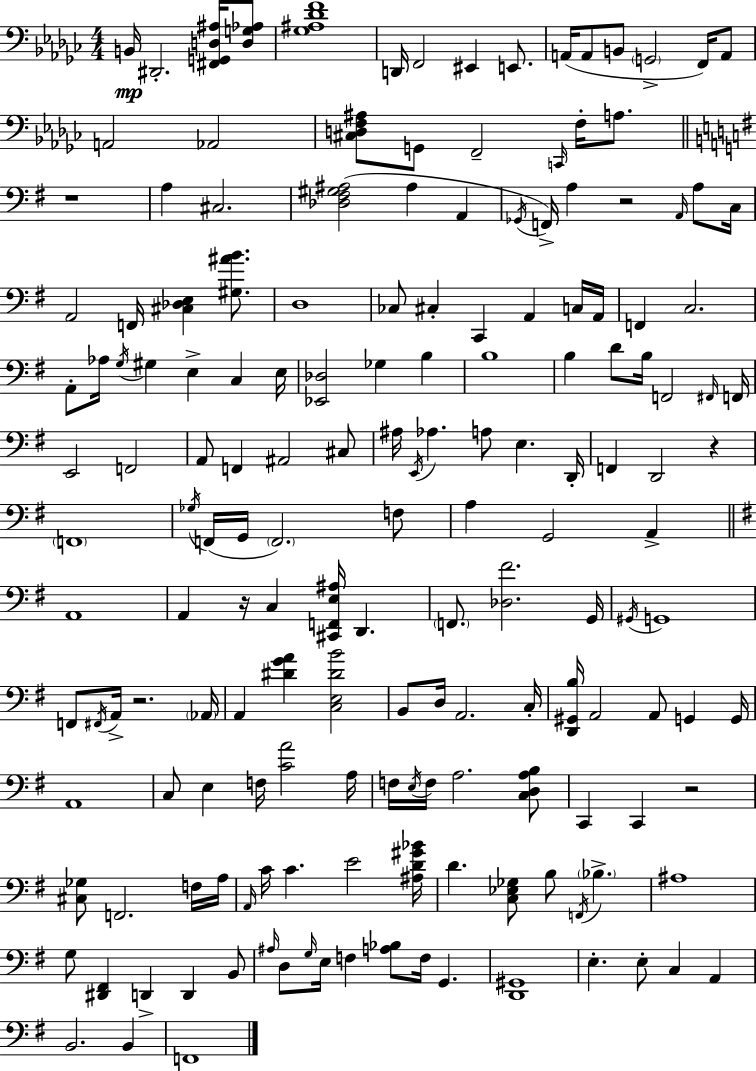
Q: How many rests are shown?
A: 6